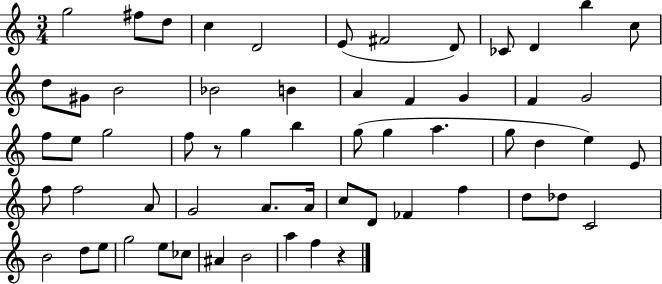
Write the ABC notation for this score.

X:1
T:
M:3/4
L:1/8
K:C
g4 ^f d | c2 D4 | (E ^F4 D) | _C D2 b2 =c |
d ^G B4 | _B4 =B2 | A2 F2 G2 | F2 G4 |
f e g4 | f z g2 b2 | (g g2 a3 | g d2 e2) E |
f f4 A | G4 A3/2 A/2 | c D _F2 =f2 | d _d C4 |
B4 d e | g4 e _c | ^A2 B4 | a2 f2 z2 |]